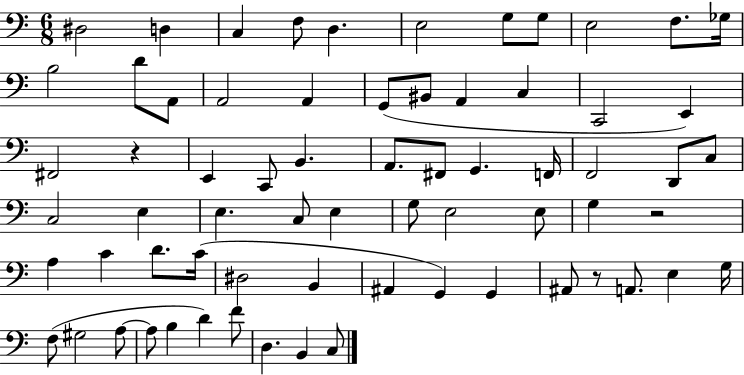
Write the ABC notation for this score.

X:1
T:
M:6/8
L:1/8
K:C clef=bass
^D,4 =D,2 | C,2 F, D,3 | E,4 G, G, | E,4 F,3/2 _G,/2 |
B,4 D A,, | A,,4 A,,2 | (G,, ^B,, A,,2 C,2 | C,,4 E,,2) |
^F,,4 z2 | E,,2 C,, B,,3 | A,,3/2 ^F,, G,,3 =F,,/2 | F,,4 D,, C, |
C,4 E,2 | E,3 C, E,2 | G, E,4 E, | G,2 z4 |
A,2 C2 D3/2 (C/2 | ^D,4 B,,2 | ^A,,2 G,,2) G,,2 | ^A,, z =A,,3/2 E,2 G,/2 |
(F, ^G,4 A,- | A, B,2 D2) F | D,3 B,,2 C, |]